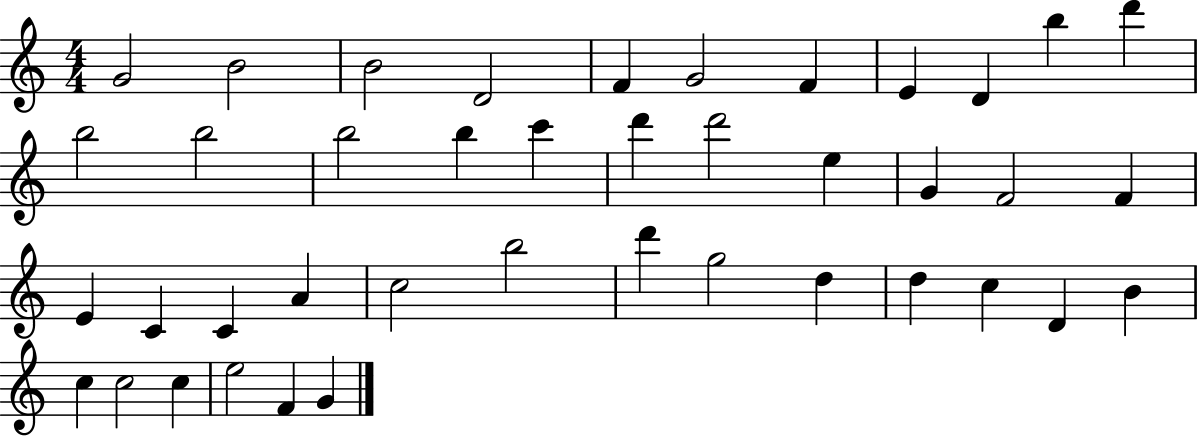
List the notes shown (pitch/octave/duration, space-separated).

G4/h B4/h B4/h D4/h F4/q G4/h F4/q E4/q D4/q B5/q D6/q B5/h B5/h B5/h B5/q C6/q D6/q D6/h E5/q G4/q F4/h F4/q E4/q C4/q C4/q A4/q C5/h B5/h D6/q G5/h D5/q D5/q C5/q D4/q B4/q C5/q C5/h C5/q E5/h F4/q G4/q